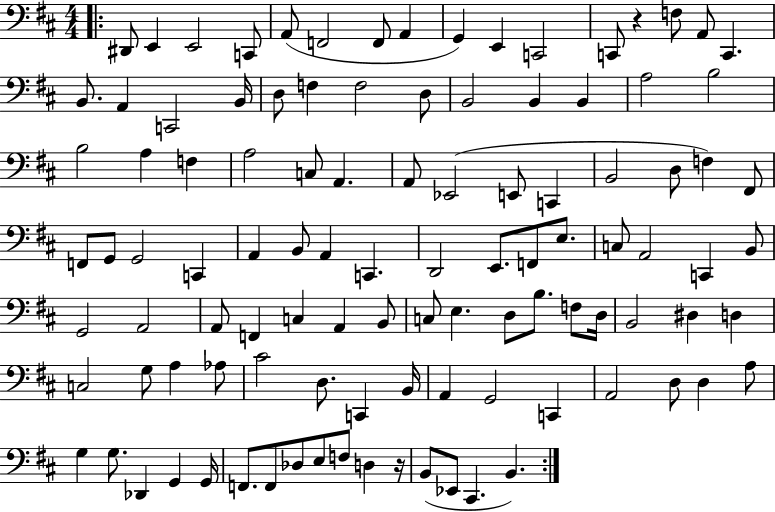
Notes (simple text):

D#2/e E2/q E2/h C2/e A2/e F2/h F2/e A2/q G2/q E2/q C2/h C2/e R/q F3/e A2/e C2/q. B2/e. A2/q C2/h B2/s D3/e F3/q F3/h D3/e B2/h B2/q B2/q A3/h B3/h B3/h A3/q F3/q A3/h C3/e A2/q. A2/e Eb2/h E2/e C2/q B2/h D3/e F3/q F#2/e F2/e G2/e G2/h C2/q A2/q B2/e A2/q C2/q. D2/h E2/e. F2/e E3/e. C3/e A2/h C2/q B2/e G2/h A2/h A2/e F2/q C3/q A2/q B2/e C3/e E3/q. D3/e B3/e. F3/e D3/s B2/h D#3/q D3/q C3/h G3/e A3/q Ab3/e C#4/h D3/e. C2/q B2/s A2/q G2/h C2/q A2/h D3/e D3/q A3/e G3/q G3/e. Db2/q G2/q G2/s F2/e. F2/e Db3/e E3/e F3/e D3/q R/s B2/e Eb2/e C#2/q. B2/q.